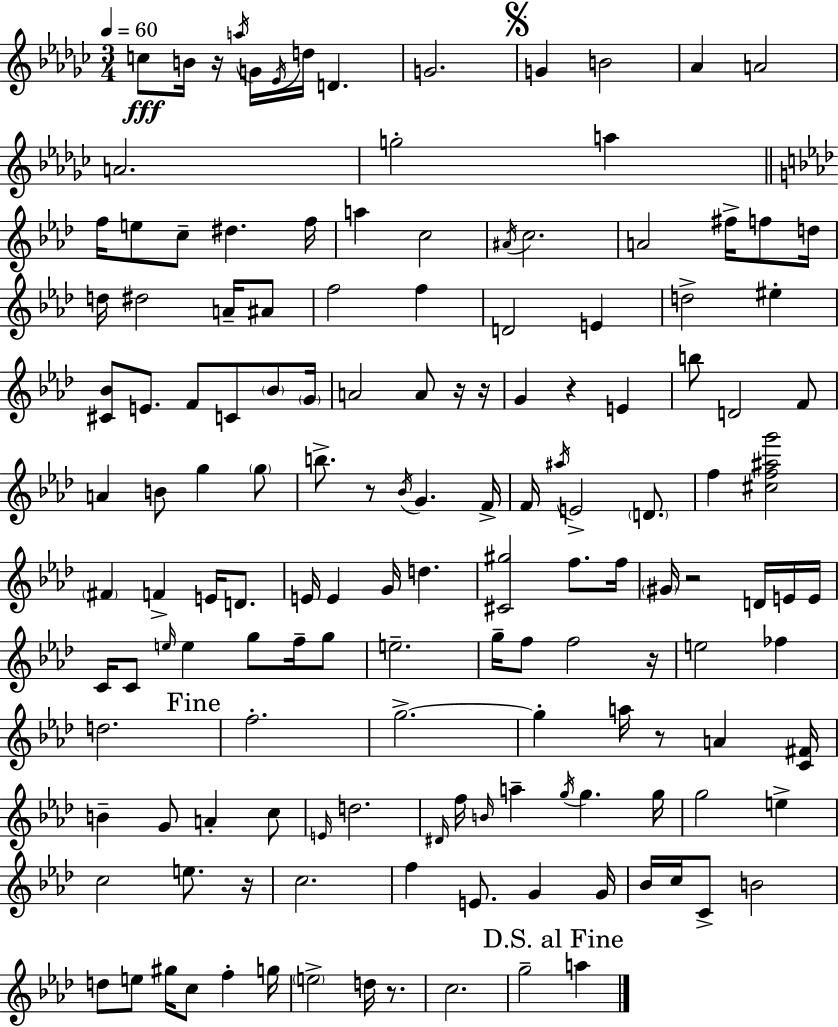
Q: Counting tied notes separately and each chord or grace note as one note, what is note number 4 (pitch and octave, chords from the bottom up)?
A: G4